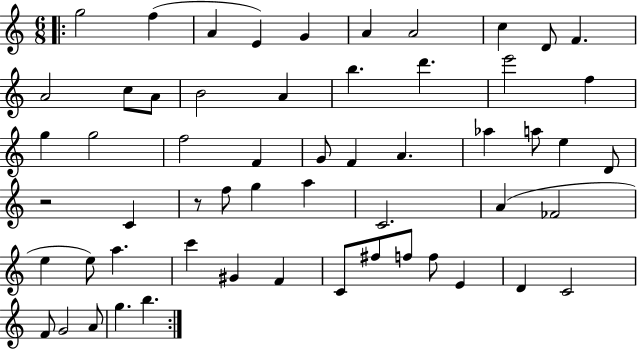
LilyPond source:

{
  \clef treble
  \numericTimeSignature
  \time 6/8
  \key c \major
  \repeat volta 2 { \bar ".|:" g''2 f''4( | a'4 e'4) g'4 | a'4 a'2 | c''4 d'8 f'4. | \break a'2 c''8 a'8 | b'2 a'4 | b''4. d'''4. | e'''2 f''4 | \break g''4 g''2 | f''2 f'4 | g'8 f'4 a'4. | aes''4 a''8 e''4 d'8 | \break r2 c'4 | r8 f''8 g''4 a''4 | c'2. | a'4( fes'2 | \break e''4 e''8) a''4. | c'''4 gis'4 f'4 | c'8 fis''8 f''8 f''8 e'4 | d'4 c'2 | \break f'8 g'2 a'8 | g''4. b''4. | }
}